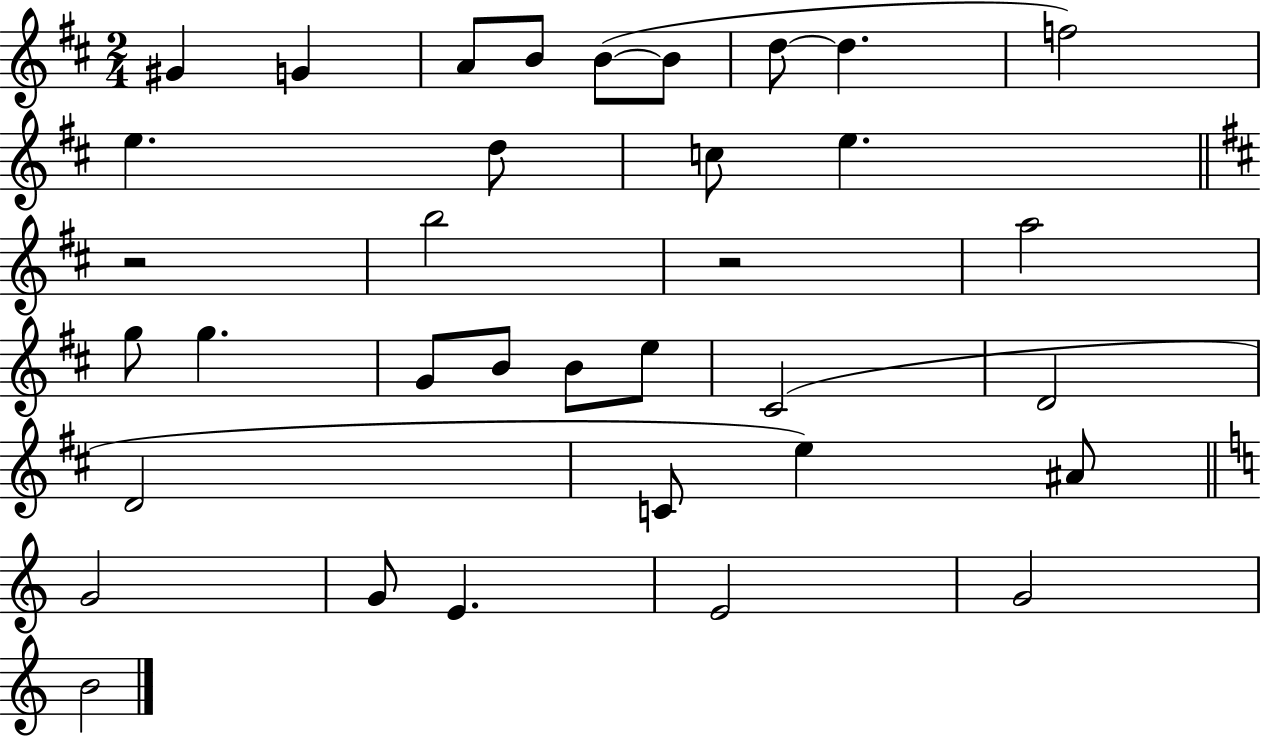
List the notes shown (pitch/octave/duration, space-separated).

G#4/q G4/q A4/e B4/e B4/e B4/e D5/e D5/q. F5/h E5/q. D5/e C5/e E5/q. R/h B5/h R/h A5/h G5/e G5/q. G4/e B4/e B4/e E5/e C#4/h D4/h D4/h C4/e E5/q A#4/e G4/h G4/e E4/q. E4/h G4/h B4/h